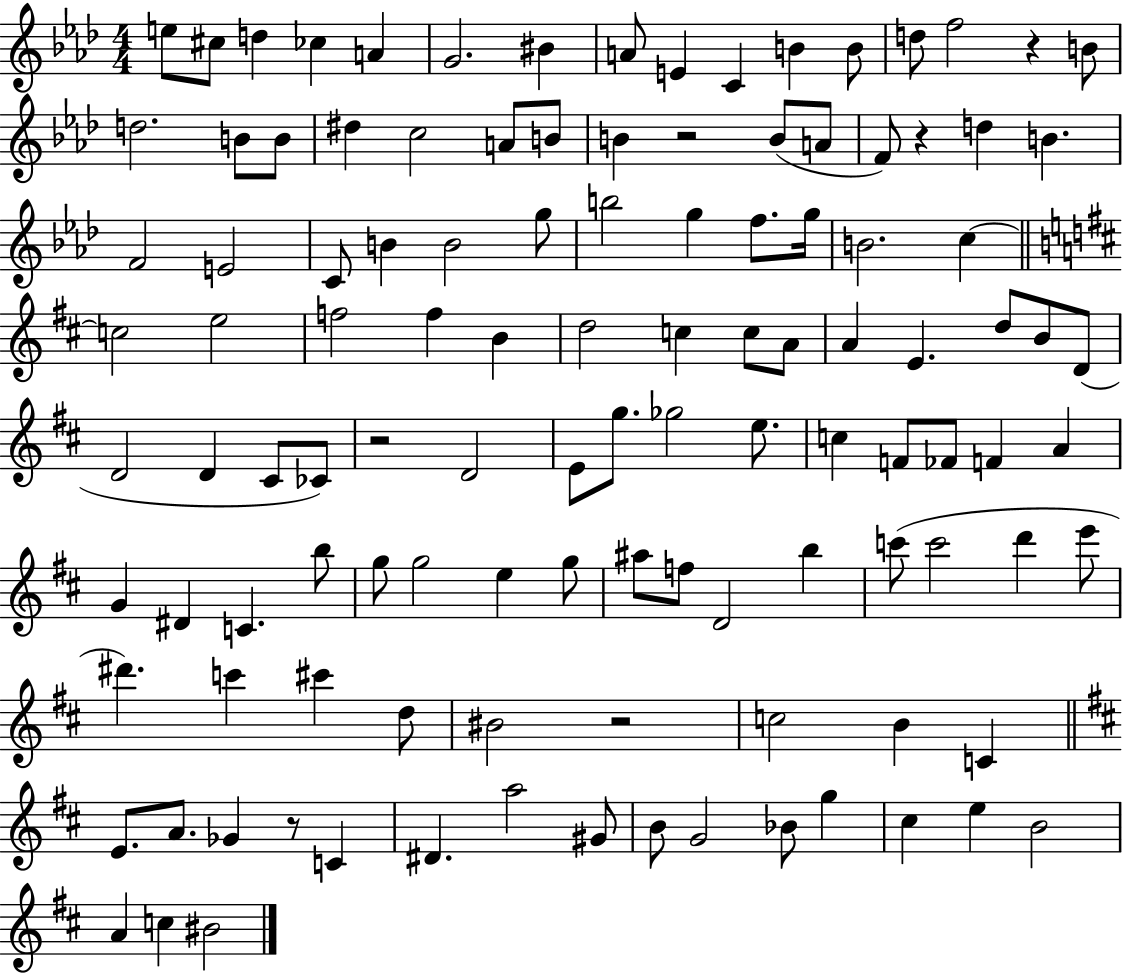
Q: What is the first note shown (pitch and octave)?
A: E5